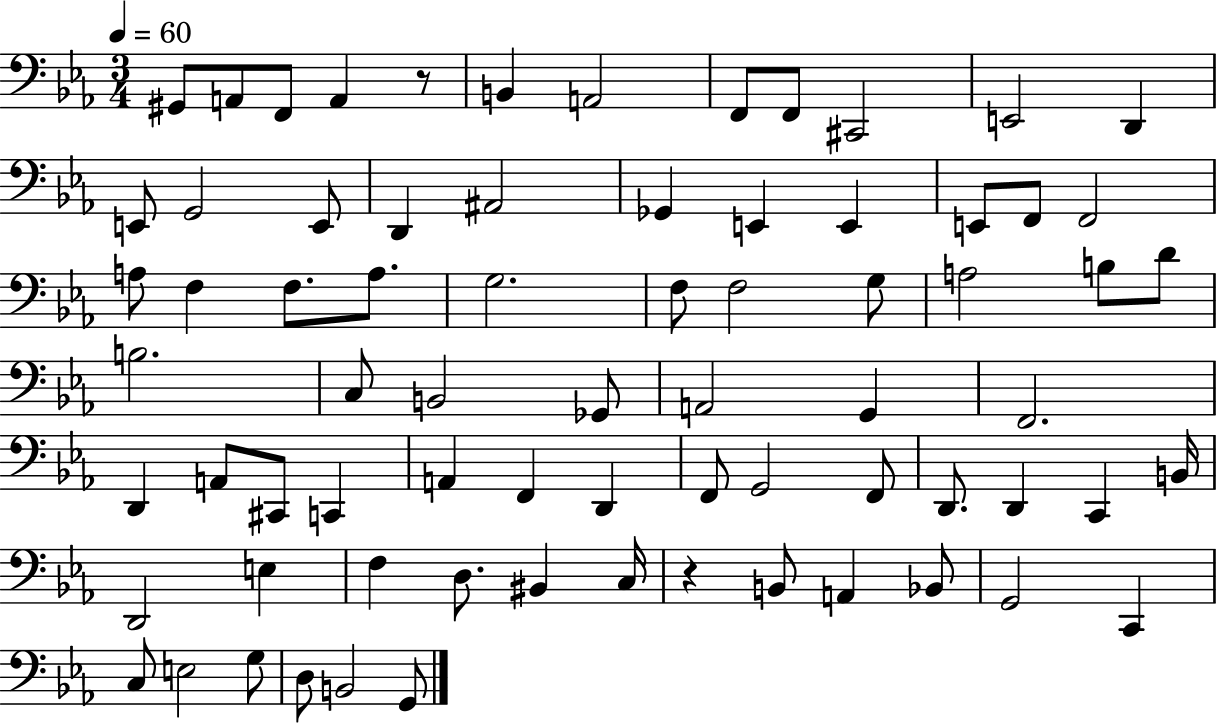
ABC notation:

X:1
T:
M:3/4
L:1/8
Q:1/4=60
K:Eb clef=bass
^G,, =A,, F,, =A,,2 z | =B,,2 =A,,4 | F,, F,, ^C,,4 | =E,,4 D,,2 |
=E,, G,,4 =E,, | D,,2 ^A,,4 | _G,,2 =E,,2 =E,,2 | =E,, F,, F,,4 |
=A, F,2 F,3/2 =A,3/2 | G,6 | F, F,4 G, | =A,4 =B, D |
=B,6 | C, =B,,4 _G,, | =A,,4 G,,2 | F,,6 |
D,,2 =A,, ^C,, =C,,2 | =A,,2 F,,2 D,,2 | F,, G,,4 F,, | D,,3/2 D,,2 C,,2 =B,,/2 |
D,,4 =E,2 | F,2 D,3/2 ^B,,2 C,/2 | z2 =B,, =A,,2 _B,, | G,,4 C,,2 |
C, =E,4 G, | D, =B,,4 G,, |]